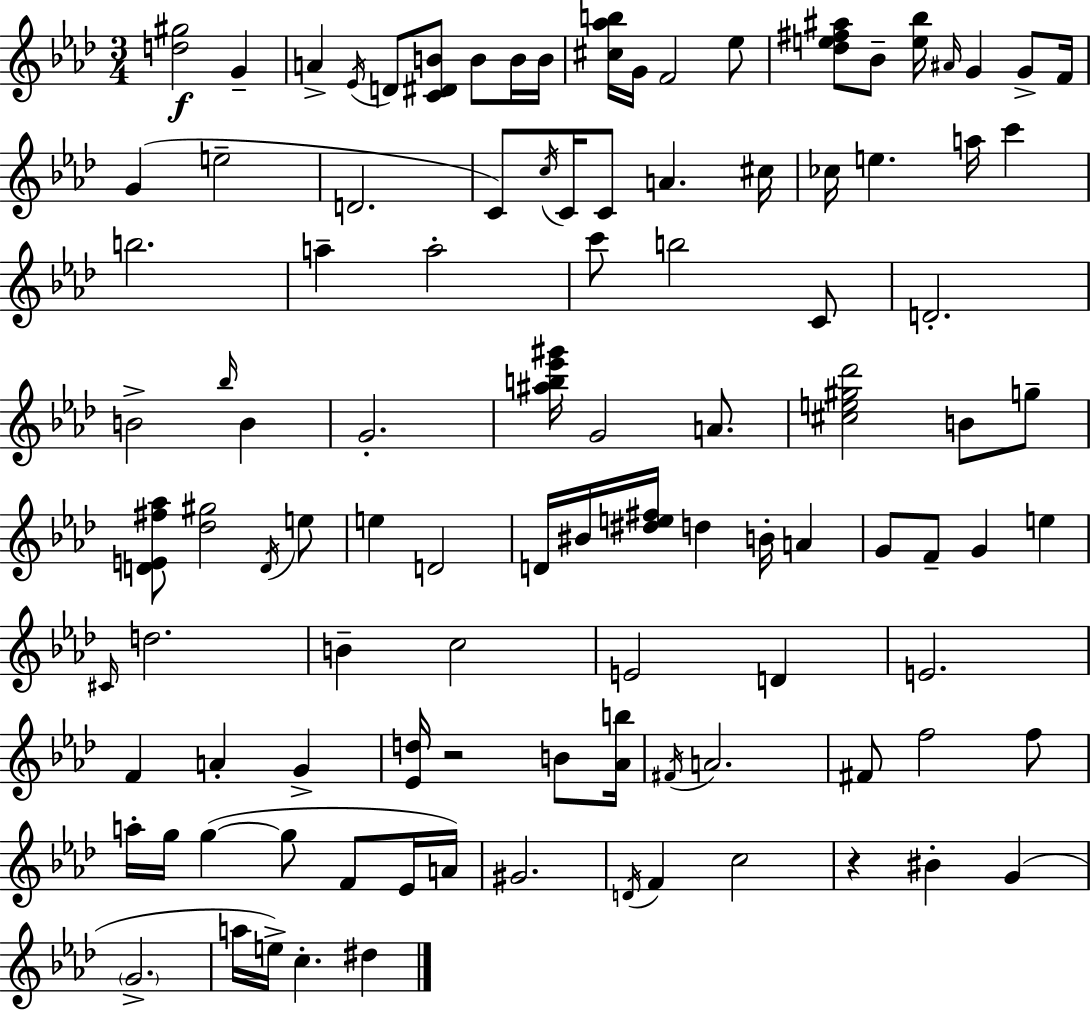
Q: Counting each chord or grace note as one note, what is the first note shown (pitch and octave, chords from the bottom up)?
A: [D5,G#5]